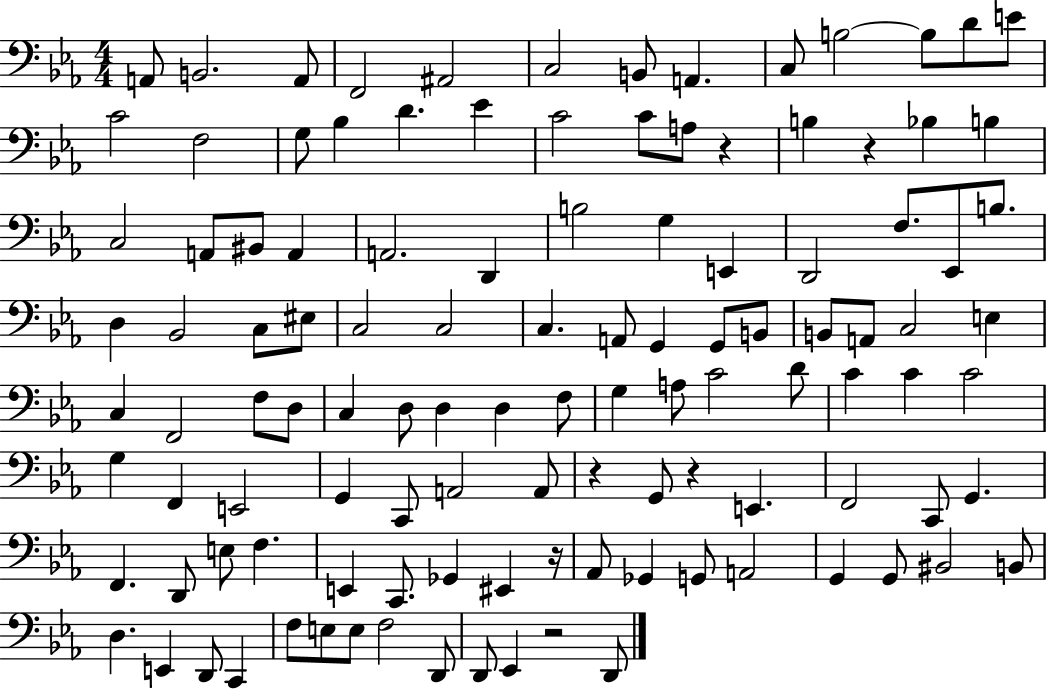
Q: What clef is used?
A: bass